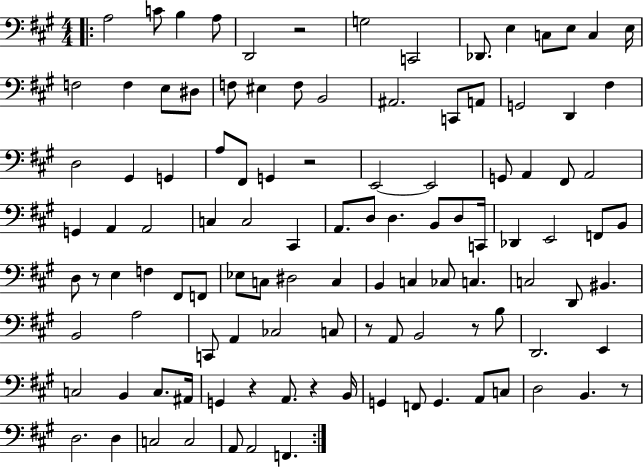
A3/h C4/e B3/q A3/e D2/h R/h G3/h C2/h Db2/e. E3/q C3/e E3/e C3/q E3/s F3/h F3/q E3/e D#3/e F3/e E#3/q F3/e B2/h A#2/h. C2/e A2/e G2/h D2/q F#3/q D3/h G#2/q G2/q A3/e F#2/e G2/q R/h E2/h E2/h G2/e A2/q F#2/e A2/h G2/q A2/q A2/h C3/q C3/h C#2/q A2/e. D3/e D3/q. B2/e D3/e C2/s Db2/q E2/h F2/e B2/e D3/e R/e E3/q F3/q F#2/e F2/e Eb3/e C3/e D#3/h C3/q B2/q C3/q Cb3/e C3/q. C3/h D2/e B#2/q. B2/h A3/h C2/e A2/q Cb3/h C3/e R/e A2/e B2/h R/e B3/e D2/h. E2/q C3/h B2/q C3/e. A#2/s G2/q R/q A2/e. R/q B2/s G2/q F2/e G2/q. A2/e C3/e D3/h B2/q. R/e D3/h. D3/q C3/h C3/h A2/e A2/h F2/q.